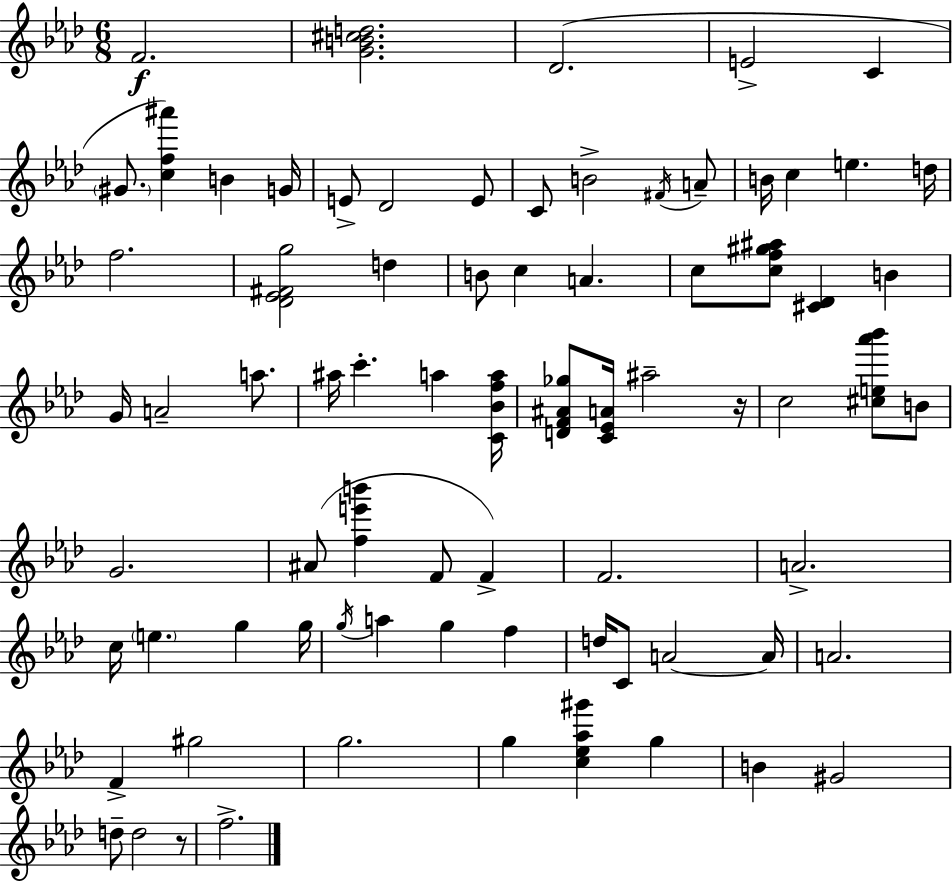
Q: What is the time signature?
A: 6/8